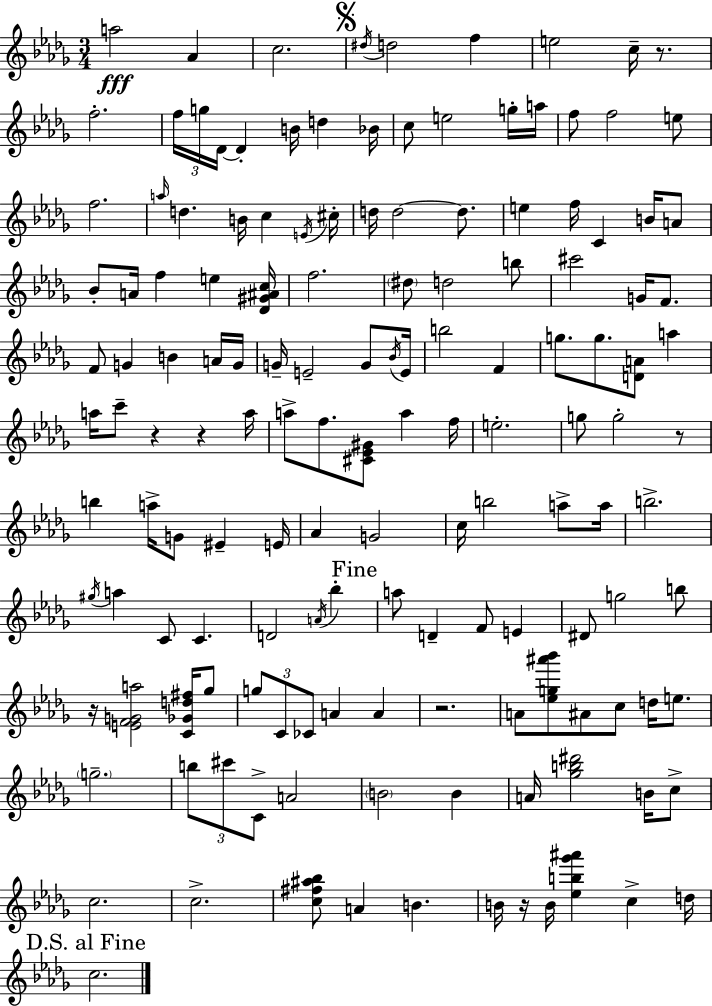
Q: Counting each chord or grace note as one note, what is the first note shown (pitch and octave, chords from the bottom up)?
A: A5